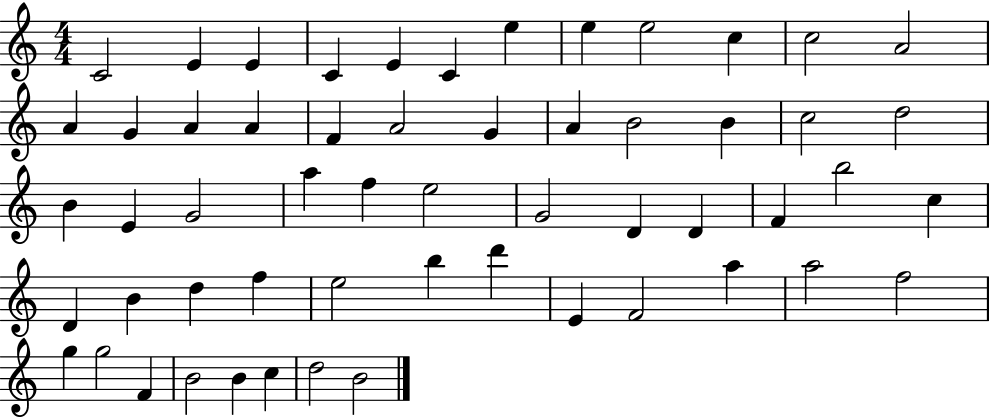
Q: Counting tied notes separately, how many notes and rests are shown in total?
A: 56